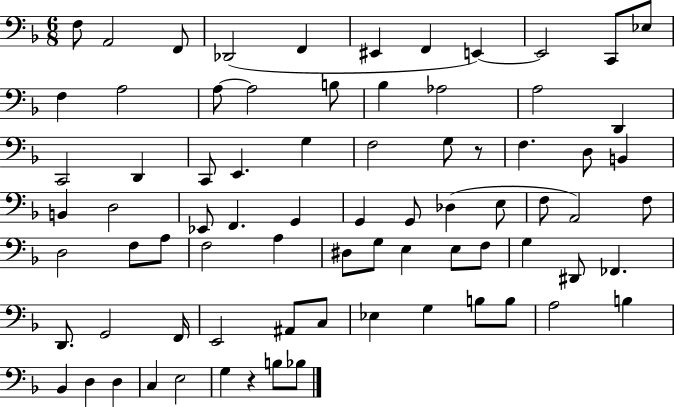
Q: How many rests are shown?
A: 2